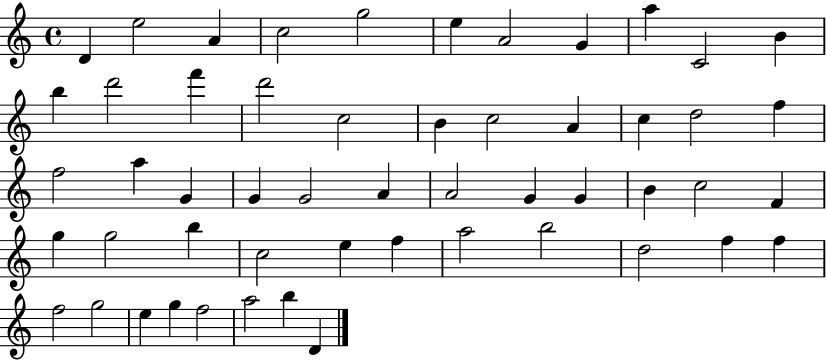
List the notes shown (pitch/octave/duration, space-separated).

D4/q E5/h A4/q C5/h G5/h E5/q A4/h G4/q A5/q C4/h B4/q B5/q D6/h F6/q D6/h C5/h B4/q C5/h A4/q C5/q D5/h F5/q F5/h A5/q G4/q G4/q G4/h A4/q A4/h G4/q G4/q B4/q C5/h F4/q G5/q G5/h B5/q C5/h E5/q F5/q A5/h B5/h D5/h F5/q F5/q F5/h G5/h E5/q G5/q F5/h A5/h B5/q D4/q